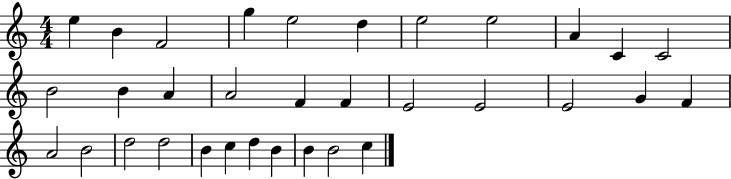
E5/q B4/q F4/h G5/q E5/h D5/q E5/h E5/h A4/q C4/q C4/h B4/h B4/q A4/q A4/h F4/q F4/q E4/h E4/h E4/h G4/q F4/q A4/h B4/h D5/h D5/h B4/q C5/q D5/q B4/q B4/q B4/h C5/q